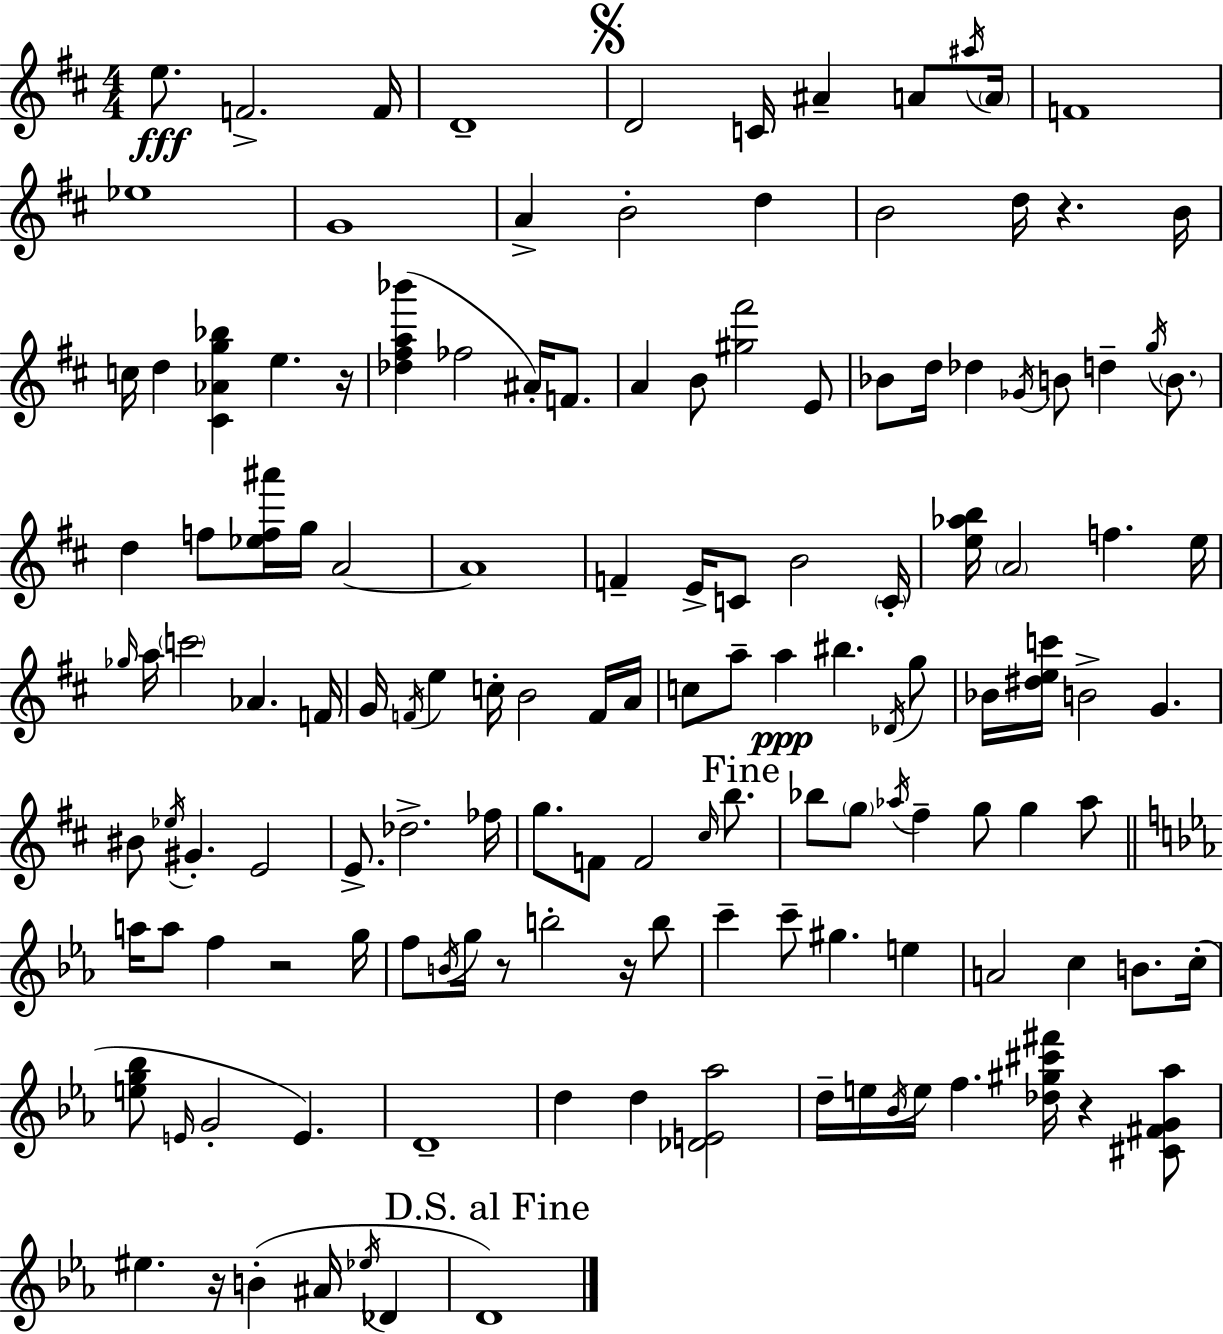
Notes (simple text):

E5/e. F4/h. F4/s D4/w D4/h C4/s A#4/q A4/e {A#5/s} A4/s F4/w Eb5/w G4/w A4/q B4/h D5/q B4/h D5/s R/q. B4/s C5/s D5/q [C#4,Ab4,G5,Bb5]/q E5/q. R/s [Db5,F#5,A5,Bb6]/q Fb5/h A#4/s F4/e. A4/q B4/e [G#5,F#6]/h E4/e Bb4/e D5/s Db5/q {Gb4/s} B4/e D5/q {G5/s} B4/e. D5/q F5/e [Eb5,F5,A#6]/s G5/s A4/h A4/w F4/q E4/s C4/e B4/h C4/s [E5,Ab5,B5]/s A4/h F5/q. E5/s {Gb5/s} A5/s C6/h Ab4/q. F4/s G4/s {F4/s} E5/q C5/s B4/h F4/s A4/s C5/e A5/e A5/q B#5/q. {Db4/s} G5/e Bb4/s [D#5,E5,C6]/s B4/h G4/q. B#4/e {Eb5/s} G#4/q. E4/h E4/e. Db5/h. Fb5/s G5/e. F4/e F4/h {C#5/s} B5/e. Bb5/e G5/e {Ab5/s} F#5/q G5/e G5/q Ab5/e A5/s A5/e F5/q R/h G5/s F5/e {B4/s} G5/s R/e B5/h R/s B5/e C6/q C6/e G#5/q. E5/q A4/h C5/q B4/e. C5/s [E5,G5,Bb5]/e {E4/s} G4/h E4/q. D4/w D5/q D5/q [Db4,E4,Ab5]/h D5/s E5/s {Bb4/s} E5/s F5/q. [Db5,G#5,C#6,F#6]/s R/q [C#4,F#4,G4,Ab5]/e E#5/q. R/s B4/q A#4/s {Eb5/s} Db4/q D4/w